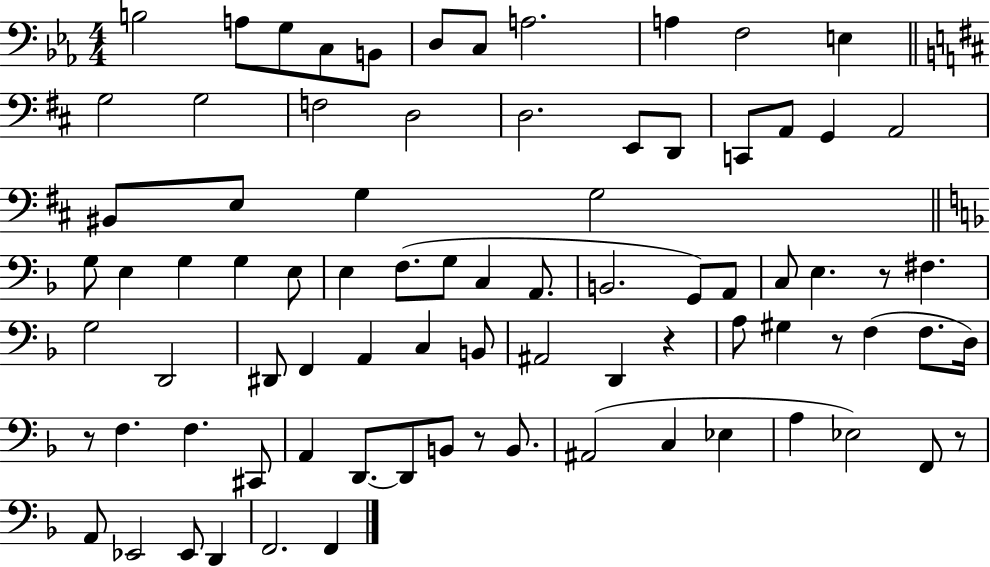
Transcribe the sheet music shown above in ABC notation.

X:1
T:
M:4/4
L:1/8
K:Eb clef=bass
=B,4 =A, G, C, =B,, | D, C, =A,6 | =A,2 F,4 =E,2 ||
K:D clef=bass
G,4 G,4 | =F,4 D,4 | D,6 E,, D,, | =C,, A,, G,,2 A,,4 |
^B,, E, G,2 G,4 ||
K:F clef=bass
G, E,2 G,2 G,2 E, | E,2 (F,3/2 G, C,2 A,,3/2 | =B,,6 G,,) A,, | C, E,3 z ^F,3 |
G,4 D,,4 | ^D,, F,,2 A,,2 C,2 =B,, | ^A,,4 D,,2 z2 | A, ^G,2 z (F,2 F,3/2 D,/2) |
z F,3 F,3 ^C,, | A,,2 D,,3/2- D,, =B,, z =B,,3/2 | (^A,,4 C,2 _E,2 | A,2 _E,4) F,, z |
A,, _E,,4 _E,, D,,2 | F,,6 F,,2 |]